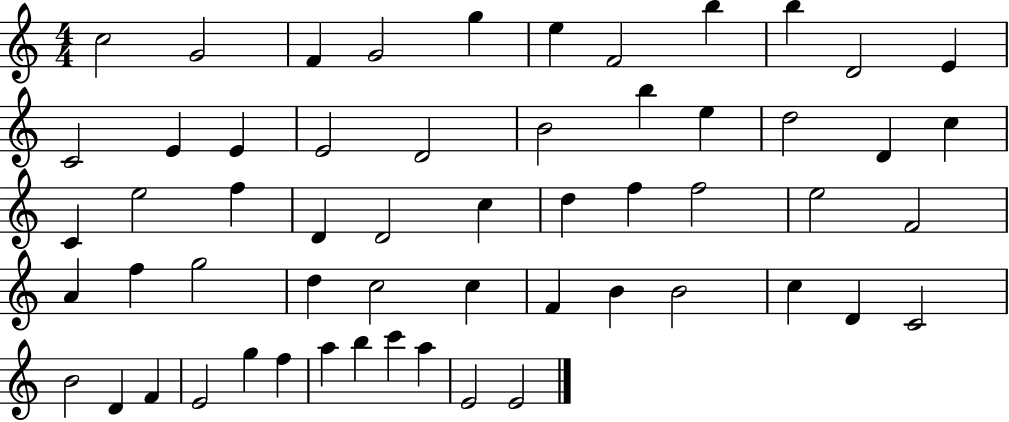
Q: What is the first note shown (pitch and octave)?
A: C5